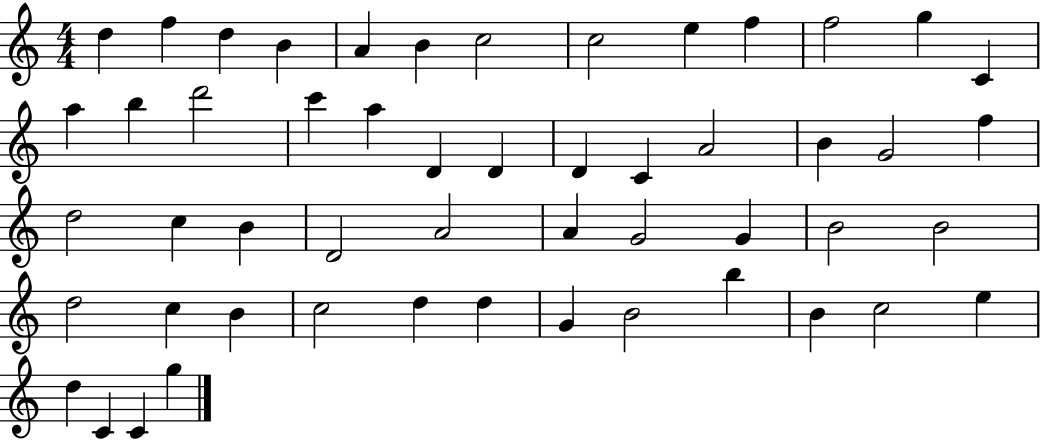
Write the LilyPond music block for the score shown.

{
  \clef treble
  \numericTimeSignature
  \time 4/4
  \key c \major
  d''4 f''4 d''4 b'4 | a'4 b'4 c''2 | c''2 e''4 f''4 | f''2 g''4 c'4 | \break a''4 b''4 d'''2 | c'''4 a''4 d'4 d'4 | d'4 c'4 a'2 | b'4 g'2 f''4 | \break d''2 c''4 b'4 | d'2 a'2 | a'4 g'2 g'4 | b'2 b'2 | \break d''2 c''4 b'4 | c''2 d''4 d''4 | g'4 b'2 b''4 | b'4 c''2 e''4 | \break d''4 c'4 c'4 g''4 | \bar "|."
}